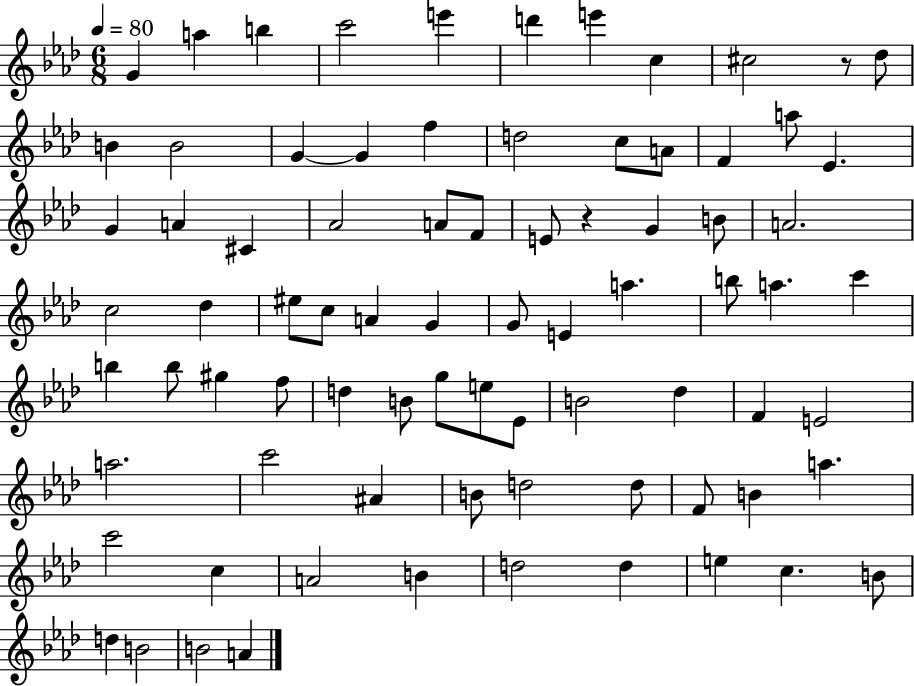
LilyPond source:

{
  \clef treble
  \numericTimeSignature
  \time 6/8
  \key aes \major
  \tempo 4 = 80
  g'4 a''4 b''4 | c'''2 e'''4 | d'''4 e'''4 c''4 | cis''2 r8 des''8 | \break b'4 b'2 | g'4~ g'4 f''4 | d''2 c''8 a'8 | f'4 a''8 ees'4. | \break g'4 a'4 cis'4 | aes'2 a'8 f'8 | e'8 r4 g'4 b'8 | a'2. | \break c''2 des''4 | eis''8 c''8 a'4 g'4 | g'8 e'4 a''4. | b''8 a''4. c'''4 | \break b''4 b''8 gis''4 f''8 | d''4 b'8 g''8 e''8 ees'8 | b'2 des''4 | f'4 e'2 | \break a''2. | c'''2 ais'4 | b'8 d''2 d''8 | f'8 b'4 a''4. | \break c'''2 c''4 | a'2 b'4 | d''2 d''4 | e''4 c''4. b'8 | \break d''4 b'2 | b'2 a'4 | \bar "|."
}